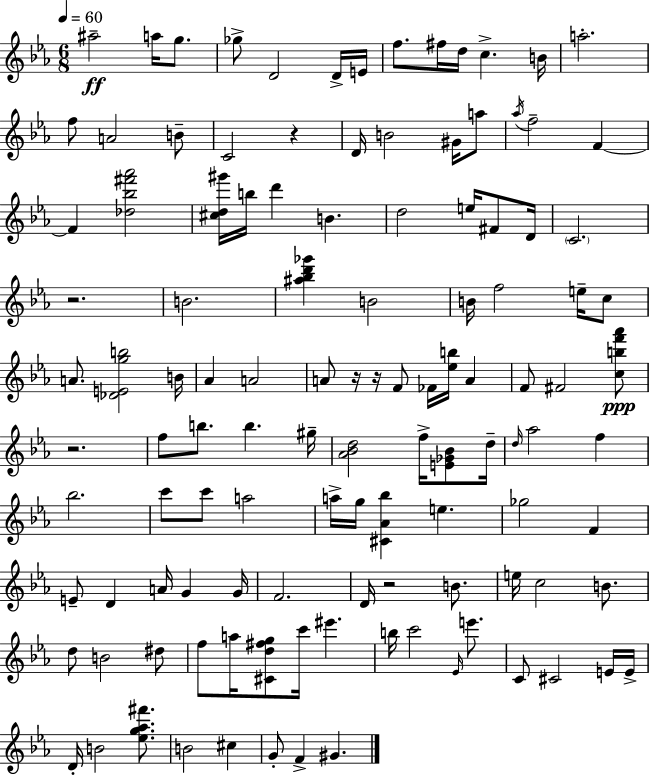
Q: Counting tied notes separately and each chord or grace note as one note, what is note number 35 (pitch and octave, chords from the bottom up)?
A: C4